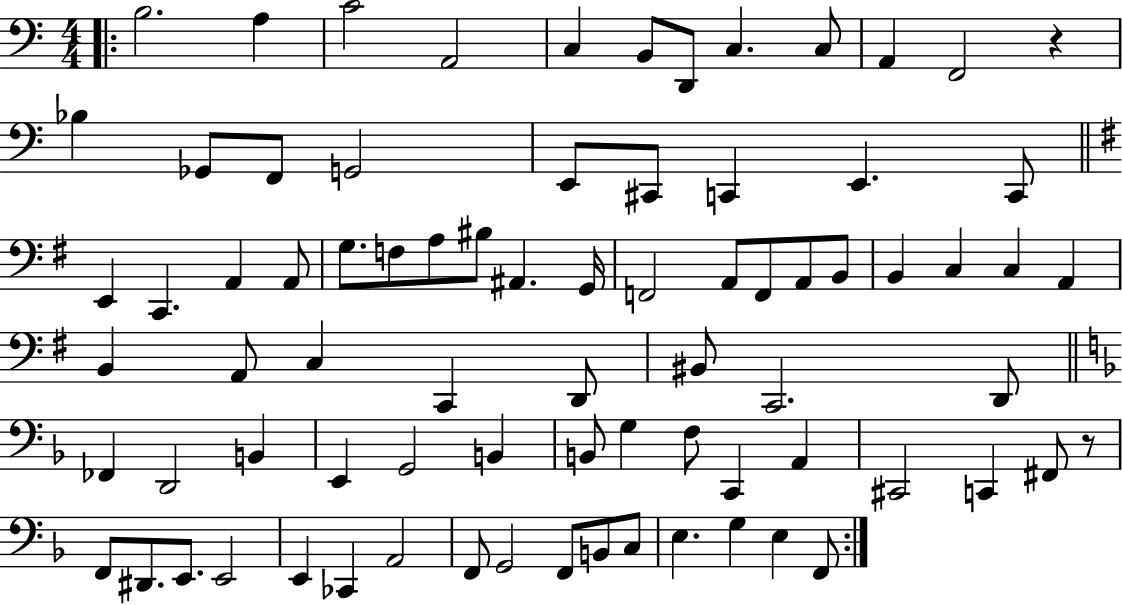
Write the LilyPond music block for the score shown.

{
  \clef bass
  \numericTimeSignature
  \time 4/4
  \key c \major
  \repeat volta 2 { \bar ".|:" b2. a4 | c'2 a,2 | c4 b,8 d,8 c4. c8 | a,4 f,2 r4 | \break bes4 ges,8 f,8 g,2 | e,8 cis,8 c,4 e,4. c,8 | \bar "||" \break \key g \major e,4 c,4. a,4 a,8 | g8. f8 a8 bis8 ais,4. g,16 | f,2 a,8 f,8 a,8 b,8 | b,4 c4 c4 a,4 | \break b,4 a,8 c4 c,4 d,8 | bis,8 c,2. d,8 | \bar "||" \break \key f \major fes,4 d,2 b,4 | e,4 g,2 b,4 | b,8 g4 f8 c,4 a,4 | cis,2 c,4 fis,8 r8 | \break f,8 dis,8. e,8. e,2 | e,4 ces,4 a,2 | f,8 g,2 f,8 b,8 c8 | e4. g4 e4 f,8 | \break }
}